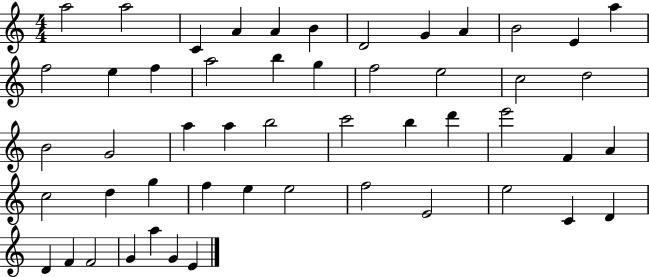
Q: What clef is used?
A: treble